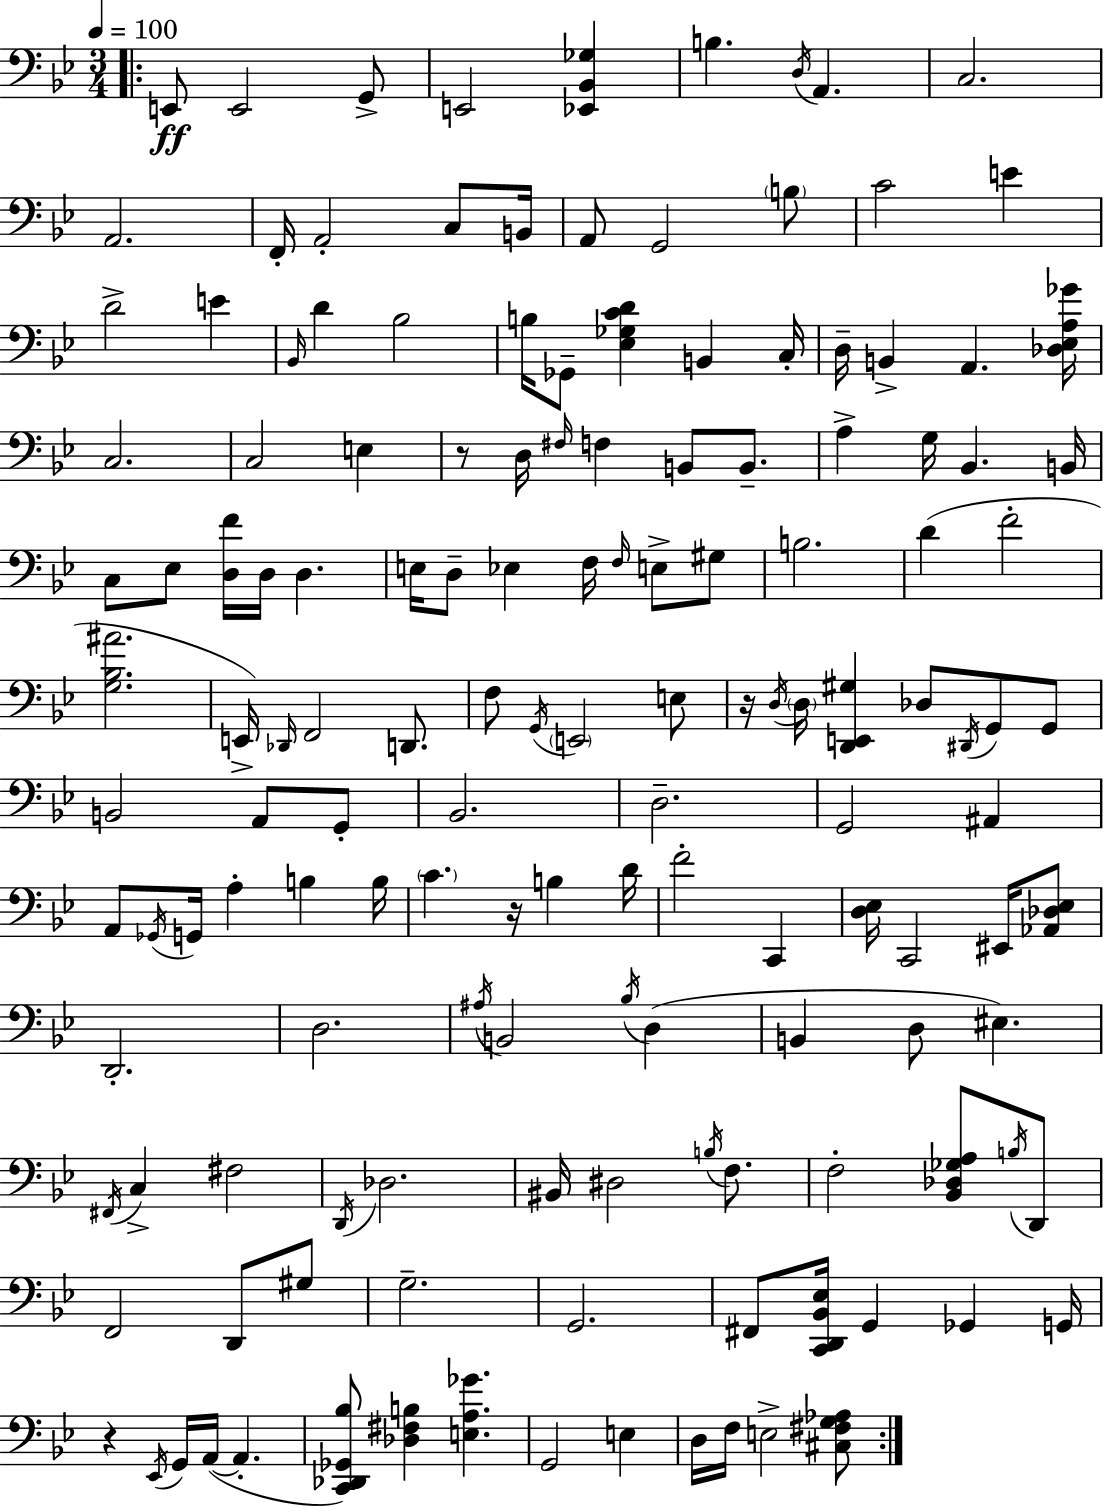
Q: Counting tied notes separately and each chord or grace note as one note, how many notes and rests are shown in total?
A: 147